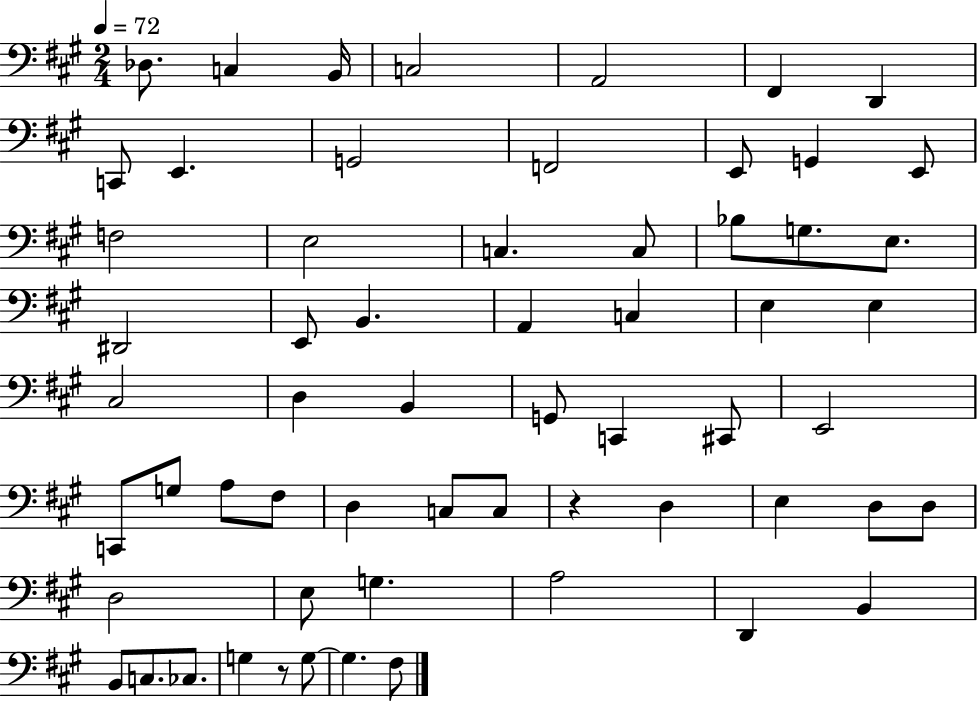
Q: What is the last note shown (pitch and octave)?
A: F#3